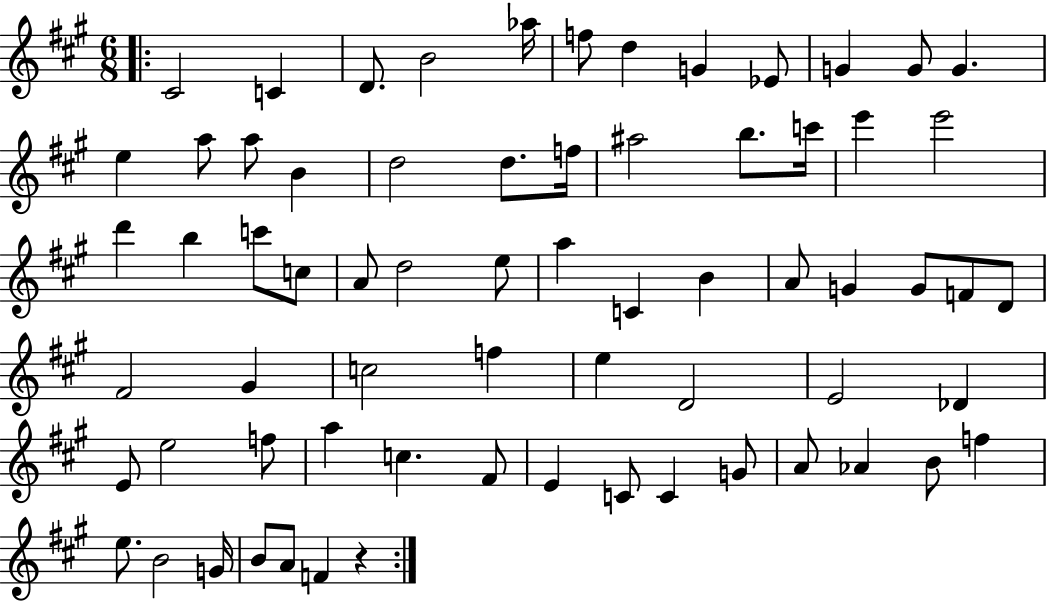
C#4/h C4/q D4/e. B4/h Ab5/s F5/e D5/q G4/q Eb4/e G4/q G4/e G4/q. E5/q A5/e A5/e B4/q D5/h D5/e. F5/s A#5/h B5/e. C6/s E6/q E6/h D6/q B5/q C6/e C5/e A4/e D5/h E5/e A5/q C4/q B4/q A4/e G4/q G4/e F4/e D4/e F#4/h G#4/q C5/h F5/q E5/q D4/h E4/h Db4/q E4/e E5/h F5/e A5/q C5/q. F#4/e E4/q C4/e C4/q G4/e A4/e Ab4/q B4/e F5/q E5/e. B4/h G4/s B4/e A4/e F4/q R/q